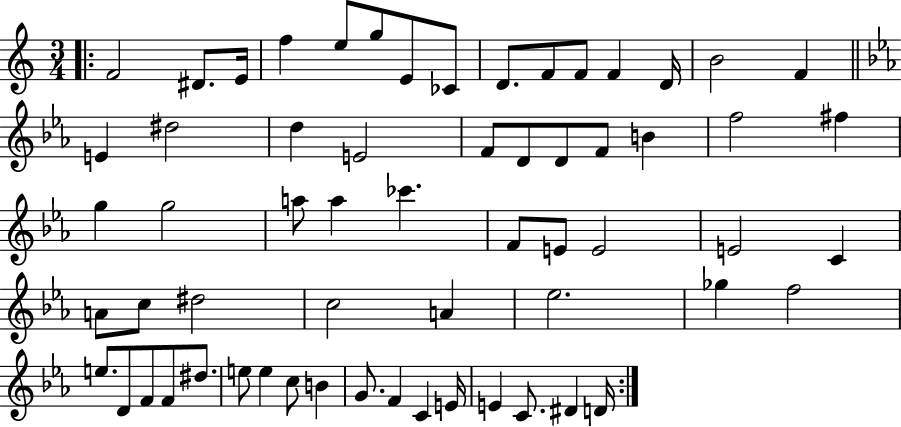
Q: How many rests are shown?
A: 0